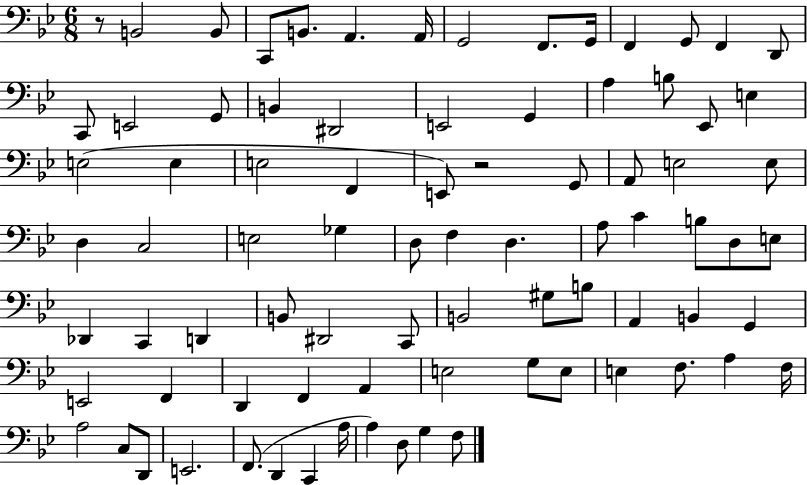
R/e B2/h B2/e C2/e B2/e. A2/q. A2/s G2/h F2/e. G2/s F2/q G2/e F2/q D2/e C2/e E2/h G2/e B2/q D#2/h E2/h G2/q A3/q B3/e Eb2/e E3/q E3/h E3/q E3/h F2/q E2/e R/h G2/e A2/e E3/h E3/e D3/q C3/h E3/h Gb3/q D3/e F3/q D3/q. A3/e C4/q B3/e D3/e E3/e Db2/q C2/q D2/q B2/e D#2/h C2/e B2/h G#3/e B3/e A2/q B2/q G2/q E2/h F2/q D2/q F2/q A2/q E3/h G3/e E3/e E3/q F3/e. A3/q F3/s A3/h C3/e D2/e E2/h. F2/e. D2/q C2/q A3/s A3/q D3/e G3/q F3/e